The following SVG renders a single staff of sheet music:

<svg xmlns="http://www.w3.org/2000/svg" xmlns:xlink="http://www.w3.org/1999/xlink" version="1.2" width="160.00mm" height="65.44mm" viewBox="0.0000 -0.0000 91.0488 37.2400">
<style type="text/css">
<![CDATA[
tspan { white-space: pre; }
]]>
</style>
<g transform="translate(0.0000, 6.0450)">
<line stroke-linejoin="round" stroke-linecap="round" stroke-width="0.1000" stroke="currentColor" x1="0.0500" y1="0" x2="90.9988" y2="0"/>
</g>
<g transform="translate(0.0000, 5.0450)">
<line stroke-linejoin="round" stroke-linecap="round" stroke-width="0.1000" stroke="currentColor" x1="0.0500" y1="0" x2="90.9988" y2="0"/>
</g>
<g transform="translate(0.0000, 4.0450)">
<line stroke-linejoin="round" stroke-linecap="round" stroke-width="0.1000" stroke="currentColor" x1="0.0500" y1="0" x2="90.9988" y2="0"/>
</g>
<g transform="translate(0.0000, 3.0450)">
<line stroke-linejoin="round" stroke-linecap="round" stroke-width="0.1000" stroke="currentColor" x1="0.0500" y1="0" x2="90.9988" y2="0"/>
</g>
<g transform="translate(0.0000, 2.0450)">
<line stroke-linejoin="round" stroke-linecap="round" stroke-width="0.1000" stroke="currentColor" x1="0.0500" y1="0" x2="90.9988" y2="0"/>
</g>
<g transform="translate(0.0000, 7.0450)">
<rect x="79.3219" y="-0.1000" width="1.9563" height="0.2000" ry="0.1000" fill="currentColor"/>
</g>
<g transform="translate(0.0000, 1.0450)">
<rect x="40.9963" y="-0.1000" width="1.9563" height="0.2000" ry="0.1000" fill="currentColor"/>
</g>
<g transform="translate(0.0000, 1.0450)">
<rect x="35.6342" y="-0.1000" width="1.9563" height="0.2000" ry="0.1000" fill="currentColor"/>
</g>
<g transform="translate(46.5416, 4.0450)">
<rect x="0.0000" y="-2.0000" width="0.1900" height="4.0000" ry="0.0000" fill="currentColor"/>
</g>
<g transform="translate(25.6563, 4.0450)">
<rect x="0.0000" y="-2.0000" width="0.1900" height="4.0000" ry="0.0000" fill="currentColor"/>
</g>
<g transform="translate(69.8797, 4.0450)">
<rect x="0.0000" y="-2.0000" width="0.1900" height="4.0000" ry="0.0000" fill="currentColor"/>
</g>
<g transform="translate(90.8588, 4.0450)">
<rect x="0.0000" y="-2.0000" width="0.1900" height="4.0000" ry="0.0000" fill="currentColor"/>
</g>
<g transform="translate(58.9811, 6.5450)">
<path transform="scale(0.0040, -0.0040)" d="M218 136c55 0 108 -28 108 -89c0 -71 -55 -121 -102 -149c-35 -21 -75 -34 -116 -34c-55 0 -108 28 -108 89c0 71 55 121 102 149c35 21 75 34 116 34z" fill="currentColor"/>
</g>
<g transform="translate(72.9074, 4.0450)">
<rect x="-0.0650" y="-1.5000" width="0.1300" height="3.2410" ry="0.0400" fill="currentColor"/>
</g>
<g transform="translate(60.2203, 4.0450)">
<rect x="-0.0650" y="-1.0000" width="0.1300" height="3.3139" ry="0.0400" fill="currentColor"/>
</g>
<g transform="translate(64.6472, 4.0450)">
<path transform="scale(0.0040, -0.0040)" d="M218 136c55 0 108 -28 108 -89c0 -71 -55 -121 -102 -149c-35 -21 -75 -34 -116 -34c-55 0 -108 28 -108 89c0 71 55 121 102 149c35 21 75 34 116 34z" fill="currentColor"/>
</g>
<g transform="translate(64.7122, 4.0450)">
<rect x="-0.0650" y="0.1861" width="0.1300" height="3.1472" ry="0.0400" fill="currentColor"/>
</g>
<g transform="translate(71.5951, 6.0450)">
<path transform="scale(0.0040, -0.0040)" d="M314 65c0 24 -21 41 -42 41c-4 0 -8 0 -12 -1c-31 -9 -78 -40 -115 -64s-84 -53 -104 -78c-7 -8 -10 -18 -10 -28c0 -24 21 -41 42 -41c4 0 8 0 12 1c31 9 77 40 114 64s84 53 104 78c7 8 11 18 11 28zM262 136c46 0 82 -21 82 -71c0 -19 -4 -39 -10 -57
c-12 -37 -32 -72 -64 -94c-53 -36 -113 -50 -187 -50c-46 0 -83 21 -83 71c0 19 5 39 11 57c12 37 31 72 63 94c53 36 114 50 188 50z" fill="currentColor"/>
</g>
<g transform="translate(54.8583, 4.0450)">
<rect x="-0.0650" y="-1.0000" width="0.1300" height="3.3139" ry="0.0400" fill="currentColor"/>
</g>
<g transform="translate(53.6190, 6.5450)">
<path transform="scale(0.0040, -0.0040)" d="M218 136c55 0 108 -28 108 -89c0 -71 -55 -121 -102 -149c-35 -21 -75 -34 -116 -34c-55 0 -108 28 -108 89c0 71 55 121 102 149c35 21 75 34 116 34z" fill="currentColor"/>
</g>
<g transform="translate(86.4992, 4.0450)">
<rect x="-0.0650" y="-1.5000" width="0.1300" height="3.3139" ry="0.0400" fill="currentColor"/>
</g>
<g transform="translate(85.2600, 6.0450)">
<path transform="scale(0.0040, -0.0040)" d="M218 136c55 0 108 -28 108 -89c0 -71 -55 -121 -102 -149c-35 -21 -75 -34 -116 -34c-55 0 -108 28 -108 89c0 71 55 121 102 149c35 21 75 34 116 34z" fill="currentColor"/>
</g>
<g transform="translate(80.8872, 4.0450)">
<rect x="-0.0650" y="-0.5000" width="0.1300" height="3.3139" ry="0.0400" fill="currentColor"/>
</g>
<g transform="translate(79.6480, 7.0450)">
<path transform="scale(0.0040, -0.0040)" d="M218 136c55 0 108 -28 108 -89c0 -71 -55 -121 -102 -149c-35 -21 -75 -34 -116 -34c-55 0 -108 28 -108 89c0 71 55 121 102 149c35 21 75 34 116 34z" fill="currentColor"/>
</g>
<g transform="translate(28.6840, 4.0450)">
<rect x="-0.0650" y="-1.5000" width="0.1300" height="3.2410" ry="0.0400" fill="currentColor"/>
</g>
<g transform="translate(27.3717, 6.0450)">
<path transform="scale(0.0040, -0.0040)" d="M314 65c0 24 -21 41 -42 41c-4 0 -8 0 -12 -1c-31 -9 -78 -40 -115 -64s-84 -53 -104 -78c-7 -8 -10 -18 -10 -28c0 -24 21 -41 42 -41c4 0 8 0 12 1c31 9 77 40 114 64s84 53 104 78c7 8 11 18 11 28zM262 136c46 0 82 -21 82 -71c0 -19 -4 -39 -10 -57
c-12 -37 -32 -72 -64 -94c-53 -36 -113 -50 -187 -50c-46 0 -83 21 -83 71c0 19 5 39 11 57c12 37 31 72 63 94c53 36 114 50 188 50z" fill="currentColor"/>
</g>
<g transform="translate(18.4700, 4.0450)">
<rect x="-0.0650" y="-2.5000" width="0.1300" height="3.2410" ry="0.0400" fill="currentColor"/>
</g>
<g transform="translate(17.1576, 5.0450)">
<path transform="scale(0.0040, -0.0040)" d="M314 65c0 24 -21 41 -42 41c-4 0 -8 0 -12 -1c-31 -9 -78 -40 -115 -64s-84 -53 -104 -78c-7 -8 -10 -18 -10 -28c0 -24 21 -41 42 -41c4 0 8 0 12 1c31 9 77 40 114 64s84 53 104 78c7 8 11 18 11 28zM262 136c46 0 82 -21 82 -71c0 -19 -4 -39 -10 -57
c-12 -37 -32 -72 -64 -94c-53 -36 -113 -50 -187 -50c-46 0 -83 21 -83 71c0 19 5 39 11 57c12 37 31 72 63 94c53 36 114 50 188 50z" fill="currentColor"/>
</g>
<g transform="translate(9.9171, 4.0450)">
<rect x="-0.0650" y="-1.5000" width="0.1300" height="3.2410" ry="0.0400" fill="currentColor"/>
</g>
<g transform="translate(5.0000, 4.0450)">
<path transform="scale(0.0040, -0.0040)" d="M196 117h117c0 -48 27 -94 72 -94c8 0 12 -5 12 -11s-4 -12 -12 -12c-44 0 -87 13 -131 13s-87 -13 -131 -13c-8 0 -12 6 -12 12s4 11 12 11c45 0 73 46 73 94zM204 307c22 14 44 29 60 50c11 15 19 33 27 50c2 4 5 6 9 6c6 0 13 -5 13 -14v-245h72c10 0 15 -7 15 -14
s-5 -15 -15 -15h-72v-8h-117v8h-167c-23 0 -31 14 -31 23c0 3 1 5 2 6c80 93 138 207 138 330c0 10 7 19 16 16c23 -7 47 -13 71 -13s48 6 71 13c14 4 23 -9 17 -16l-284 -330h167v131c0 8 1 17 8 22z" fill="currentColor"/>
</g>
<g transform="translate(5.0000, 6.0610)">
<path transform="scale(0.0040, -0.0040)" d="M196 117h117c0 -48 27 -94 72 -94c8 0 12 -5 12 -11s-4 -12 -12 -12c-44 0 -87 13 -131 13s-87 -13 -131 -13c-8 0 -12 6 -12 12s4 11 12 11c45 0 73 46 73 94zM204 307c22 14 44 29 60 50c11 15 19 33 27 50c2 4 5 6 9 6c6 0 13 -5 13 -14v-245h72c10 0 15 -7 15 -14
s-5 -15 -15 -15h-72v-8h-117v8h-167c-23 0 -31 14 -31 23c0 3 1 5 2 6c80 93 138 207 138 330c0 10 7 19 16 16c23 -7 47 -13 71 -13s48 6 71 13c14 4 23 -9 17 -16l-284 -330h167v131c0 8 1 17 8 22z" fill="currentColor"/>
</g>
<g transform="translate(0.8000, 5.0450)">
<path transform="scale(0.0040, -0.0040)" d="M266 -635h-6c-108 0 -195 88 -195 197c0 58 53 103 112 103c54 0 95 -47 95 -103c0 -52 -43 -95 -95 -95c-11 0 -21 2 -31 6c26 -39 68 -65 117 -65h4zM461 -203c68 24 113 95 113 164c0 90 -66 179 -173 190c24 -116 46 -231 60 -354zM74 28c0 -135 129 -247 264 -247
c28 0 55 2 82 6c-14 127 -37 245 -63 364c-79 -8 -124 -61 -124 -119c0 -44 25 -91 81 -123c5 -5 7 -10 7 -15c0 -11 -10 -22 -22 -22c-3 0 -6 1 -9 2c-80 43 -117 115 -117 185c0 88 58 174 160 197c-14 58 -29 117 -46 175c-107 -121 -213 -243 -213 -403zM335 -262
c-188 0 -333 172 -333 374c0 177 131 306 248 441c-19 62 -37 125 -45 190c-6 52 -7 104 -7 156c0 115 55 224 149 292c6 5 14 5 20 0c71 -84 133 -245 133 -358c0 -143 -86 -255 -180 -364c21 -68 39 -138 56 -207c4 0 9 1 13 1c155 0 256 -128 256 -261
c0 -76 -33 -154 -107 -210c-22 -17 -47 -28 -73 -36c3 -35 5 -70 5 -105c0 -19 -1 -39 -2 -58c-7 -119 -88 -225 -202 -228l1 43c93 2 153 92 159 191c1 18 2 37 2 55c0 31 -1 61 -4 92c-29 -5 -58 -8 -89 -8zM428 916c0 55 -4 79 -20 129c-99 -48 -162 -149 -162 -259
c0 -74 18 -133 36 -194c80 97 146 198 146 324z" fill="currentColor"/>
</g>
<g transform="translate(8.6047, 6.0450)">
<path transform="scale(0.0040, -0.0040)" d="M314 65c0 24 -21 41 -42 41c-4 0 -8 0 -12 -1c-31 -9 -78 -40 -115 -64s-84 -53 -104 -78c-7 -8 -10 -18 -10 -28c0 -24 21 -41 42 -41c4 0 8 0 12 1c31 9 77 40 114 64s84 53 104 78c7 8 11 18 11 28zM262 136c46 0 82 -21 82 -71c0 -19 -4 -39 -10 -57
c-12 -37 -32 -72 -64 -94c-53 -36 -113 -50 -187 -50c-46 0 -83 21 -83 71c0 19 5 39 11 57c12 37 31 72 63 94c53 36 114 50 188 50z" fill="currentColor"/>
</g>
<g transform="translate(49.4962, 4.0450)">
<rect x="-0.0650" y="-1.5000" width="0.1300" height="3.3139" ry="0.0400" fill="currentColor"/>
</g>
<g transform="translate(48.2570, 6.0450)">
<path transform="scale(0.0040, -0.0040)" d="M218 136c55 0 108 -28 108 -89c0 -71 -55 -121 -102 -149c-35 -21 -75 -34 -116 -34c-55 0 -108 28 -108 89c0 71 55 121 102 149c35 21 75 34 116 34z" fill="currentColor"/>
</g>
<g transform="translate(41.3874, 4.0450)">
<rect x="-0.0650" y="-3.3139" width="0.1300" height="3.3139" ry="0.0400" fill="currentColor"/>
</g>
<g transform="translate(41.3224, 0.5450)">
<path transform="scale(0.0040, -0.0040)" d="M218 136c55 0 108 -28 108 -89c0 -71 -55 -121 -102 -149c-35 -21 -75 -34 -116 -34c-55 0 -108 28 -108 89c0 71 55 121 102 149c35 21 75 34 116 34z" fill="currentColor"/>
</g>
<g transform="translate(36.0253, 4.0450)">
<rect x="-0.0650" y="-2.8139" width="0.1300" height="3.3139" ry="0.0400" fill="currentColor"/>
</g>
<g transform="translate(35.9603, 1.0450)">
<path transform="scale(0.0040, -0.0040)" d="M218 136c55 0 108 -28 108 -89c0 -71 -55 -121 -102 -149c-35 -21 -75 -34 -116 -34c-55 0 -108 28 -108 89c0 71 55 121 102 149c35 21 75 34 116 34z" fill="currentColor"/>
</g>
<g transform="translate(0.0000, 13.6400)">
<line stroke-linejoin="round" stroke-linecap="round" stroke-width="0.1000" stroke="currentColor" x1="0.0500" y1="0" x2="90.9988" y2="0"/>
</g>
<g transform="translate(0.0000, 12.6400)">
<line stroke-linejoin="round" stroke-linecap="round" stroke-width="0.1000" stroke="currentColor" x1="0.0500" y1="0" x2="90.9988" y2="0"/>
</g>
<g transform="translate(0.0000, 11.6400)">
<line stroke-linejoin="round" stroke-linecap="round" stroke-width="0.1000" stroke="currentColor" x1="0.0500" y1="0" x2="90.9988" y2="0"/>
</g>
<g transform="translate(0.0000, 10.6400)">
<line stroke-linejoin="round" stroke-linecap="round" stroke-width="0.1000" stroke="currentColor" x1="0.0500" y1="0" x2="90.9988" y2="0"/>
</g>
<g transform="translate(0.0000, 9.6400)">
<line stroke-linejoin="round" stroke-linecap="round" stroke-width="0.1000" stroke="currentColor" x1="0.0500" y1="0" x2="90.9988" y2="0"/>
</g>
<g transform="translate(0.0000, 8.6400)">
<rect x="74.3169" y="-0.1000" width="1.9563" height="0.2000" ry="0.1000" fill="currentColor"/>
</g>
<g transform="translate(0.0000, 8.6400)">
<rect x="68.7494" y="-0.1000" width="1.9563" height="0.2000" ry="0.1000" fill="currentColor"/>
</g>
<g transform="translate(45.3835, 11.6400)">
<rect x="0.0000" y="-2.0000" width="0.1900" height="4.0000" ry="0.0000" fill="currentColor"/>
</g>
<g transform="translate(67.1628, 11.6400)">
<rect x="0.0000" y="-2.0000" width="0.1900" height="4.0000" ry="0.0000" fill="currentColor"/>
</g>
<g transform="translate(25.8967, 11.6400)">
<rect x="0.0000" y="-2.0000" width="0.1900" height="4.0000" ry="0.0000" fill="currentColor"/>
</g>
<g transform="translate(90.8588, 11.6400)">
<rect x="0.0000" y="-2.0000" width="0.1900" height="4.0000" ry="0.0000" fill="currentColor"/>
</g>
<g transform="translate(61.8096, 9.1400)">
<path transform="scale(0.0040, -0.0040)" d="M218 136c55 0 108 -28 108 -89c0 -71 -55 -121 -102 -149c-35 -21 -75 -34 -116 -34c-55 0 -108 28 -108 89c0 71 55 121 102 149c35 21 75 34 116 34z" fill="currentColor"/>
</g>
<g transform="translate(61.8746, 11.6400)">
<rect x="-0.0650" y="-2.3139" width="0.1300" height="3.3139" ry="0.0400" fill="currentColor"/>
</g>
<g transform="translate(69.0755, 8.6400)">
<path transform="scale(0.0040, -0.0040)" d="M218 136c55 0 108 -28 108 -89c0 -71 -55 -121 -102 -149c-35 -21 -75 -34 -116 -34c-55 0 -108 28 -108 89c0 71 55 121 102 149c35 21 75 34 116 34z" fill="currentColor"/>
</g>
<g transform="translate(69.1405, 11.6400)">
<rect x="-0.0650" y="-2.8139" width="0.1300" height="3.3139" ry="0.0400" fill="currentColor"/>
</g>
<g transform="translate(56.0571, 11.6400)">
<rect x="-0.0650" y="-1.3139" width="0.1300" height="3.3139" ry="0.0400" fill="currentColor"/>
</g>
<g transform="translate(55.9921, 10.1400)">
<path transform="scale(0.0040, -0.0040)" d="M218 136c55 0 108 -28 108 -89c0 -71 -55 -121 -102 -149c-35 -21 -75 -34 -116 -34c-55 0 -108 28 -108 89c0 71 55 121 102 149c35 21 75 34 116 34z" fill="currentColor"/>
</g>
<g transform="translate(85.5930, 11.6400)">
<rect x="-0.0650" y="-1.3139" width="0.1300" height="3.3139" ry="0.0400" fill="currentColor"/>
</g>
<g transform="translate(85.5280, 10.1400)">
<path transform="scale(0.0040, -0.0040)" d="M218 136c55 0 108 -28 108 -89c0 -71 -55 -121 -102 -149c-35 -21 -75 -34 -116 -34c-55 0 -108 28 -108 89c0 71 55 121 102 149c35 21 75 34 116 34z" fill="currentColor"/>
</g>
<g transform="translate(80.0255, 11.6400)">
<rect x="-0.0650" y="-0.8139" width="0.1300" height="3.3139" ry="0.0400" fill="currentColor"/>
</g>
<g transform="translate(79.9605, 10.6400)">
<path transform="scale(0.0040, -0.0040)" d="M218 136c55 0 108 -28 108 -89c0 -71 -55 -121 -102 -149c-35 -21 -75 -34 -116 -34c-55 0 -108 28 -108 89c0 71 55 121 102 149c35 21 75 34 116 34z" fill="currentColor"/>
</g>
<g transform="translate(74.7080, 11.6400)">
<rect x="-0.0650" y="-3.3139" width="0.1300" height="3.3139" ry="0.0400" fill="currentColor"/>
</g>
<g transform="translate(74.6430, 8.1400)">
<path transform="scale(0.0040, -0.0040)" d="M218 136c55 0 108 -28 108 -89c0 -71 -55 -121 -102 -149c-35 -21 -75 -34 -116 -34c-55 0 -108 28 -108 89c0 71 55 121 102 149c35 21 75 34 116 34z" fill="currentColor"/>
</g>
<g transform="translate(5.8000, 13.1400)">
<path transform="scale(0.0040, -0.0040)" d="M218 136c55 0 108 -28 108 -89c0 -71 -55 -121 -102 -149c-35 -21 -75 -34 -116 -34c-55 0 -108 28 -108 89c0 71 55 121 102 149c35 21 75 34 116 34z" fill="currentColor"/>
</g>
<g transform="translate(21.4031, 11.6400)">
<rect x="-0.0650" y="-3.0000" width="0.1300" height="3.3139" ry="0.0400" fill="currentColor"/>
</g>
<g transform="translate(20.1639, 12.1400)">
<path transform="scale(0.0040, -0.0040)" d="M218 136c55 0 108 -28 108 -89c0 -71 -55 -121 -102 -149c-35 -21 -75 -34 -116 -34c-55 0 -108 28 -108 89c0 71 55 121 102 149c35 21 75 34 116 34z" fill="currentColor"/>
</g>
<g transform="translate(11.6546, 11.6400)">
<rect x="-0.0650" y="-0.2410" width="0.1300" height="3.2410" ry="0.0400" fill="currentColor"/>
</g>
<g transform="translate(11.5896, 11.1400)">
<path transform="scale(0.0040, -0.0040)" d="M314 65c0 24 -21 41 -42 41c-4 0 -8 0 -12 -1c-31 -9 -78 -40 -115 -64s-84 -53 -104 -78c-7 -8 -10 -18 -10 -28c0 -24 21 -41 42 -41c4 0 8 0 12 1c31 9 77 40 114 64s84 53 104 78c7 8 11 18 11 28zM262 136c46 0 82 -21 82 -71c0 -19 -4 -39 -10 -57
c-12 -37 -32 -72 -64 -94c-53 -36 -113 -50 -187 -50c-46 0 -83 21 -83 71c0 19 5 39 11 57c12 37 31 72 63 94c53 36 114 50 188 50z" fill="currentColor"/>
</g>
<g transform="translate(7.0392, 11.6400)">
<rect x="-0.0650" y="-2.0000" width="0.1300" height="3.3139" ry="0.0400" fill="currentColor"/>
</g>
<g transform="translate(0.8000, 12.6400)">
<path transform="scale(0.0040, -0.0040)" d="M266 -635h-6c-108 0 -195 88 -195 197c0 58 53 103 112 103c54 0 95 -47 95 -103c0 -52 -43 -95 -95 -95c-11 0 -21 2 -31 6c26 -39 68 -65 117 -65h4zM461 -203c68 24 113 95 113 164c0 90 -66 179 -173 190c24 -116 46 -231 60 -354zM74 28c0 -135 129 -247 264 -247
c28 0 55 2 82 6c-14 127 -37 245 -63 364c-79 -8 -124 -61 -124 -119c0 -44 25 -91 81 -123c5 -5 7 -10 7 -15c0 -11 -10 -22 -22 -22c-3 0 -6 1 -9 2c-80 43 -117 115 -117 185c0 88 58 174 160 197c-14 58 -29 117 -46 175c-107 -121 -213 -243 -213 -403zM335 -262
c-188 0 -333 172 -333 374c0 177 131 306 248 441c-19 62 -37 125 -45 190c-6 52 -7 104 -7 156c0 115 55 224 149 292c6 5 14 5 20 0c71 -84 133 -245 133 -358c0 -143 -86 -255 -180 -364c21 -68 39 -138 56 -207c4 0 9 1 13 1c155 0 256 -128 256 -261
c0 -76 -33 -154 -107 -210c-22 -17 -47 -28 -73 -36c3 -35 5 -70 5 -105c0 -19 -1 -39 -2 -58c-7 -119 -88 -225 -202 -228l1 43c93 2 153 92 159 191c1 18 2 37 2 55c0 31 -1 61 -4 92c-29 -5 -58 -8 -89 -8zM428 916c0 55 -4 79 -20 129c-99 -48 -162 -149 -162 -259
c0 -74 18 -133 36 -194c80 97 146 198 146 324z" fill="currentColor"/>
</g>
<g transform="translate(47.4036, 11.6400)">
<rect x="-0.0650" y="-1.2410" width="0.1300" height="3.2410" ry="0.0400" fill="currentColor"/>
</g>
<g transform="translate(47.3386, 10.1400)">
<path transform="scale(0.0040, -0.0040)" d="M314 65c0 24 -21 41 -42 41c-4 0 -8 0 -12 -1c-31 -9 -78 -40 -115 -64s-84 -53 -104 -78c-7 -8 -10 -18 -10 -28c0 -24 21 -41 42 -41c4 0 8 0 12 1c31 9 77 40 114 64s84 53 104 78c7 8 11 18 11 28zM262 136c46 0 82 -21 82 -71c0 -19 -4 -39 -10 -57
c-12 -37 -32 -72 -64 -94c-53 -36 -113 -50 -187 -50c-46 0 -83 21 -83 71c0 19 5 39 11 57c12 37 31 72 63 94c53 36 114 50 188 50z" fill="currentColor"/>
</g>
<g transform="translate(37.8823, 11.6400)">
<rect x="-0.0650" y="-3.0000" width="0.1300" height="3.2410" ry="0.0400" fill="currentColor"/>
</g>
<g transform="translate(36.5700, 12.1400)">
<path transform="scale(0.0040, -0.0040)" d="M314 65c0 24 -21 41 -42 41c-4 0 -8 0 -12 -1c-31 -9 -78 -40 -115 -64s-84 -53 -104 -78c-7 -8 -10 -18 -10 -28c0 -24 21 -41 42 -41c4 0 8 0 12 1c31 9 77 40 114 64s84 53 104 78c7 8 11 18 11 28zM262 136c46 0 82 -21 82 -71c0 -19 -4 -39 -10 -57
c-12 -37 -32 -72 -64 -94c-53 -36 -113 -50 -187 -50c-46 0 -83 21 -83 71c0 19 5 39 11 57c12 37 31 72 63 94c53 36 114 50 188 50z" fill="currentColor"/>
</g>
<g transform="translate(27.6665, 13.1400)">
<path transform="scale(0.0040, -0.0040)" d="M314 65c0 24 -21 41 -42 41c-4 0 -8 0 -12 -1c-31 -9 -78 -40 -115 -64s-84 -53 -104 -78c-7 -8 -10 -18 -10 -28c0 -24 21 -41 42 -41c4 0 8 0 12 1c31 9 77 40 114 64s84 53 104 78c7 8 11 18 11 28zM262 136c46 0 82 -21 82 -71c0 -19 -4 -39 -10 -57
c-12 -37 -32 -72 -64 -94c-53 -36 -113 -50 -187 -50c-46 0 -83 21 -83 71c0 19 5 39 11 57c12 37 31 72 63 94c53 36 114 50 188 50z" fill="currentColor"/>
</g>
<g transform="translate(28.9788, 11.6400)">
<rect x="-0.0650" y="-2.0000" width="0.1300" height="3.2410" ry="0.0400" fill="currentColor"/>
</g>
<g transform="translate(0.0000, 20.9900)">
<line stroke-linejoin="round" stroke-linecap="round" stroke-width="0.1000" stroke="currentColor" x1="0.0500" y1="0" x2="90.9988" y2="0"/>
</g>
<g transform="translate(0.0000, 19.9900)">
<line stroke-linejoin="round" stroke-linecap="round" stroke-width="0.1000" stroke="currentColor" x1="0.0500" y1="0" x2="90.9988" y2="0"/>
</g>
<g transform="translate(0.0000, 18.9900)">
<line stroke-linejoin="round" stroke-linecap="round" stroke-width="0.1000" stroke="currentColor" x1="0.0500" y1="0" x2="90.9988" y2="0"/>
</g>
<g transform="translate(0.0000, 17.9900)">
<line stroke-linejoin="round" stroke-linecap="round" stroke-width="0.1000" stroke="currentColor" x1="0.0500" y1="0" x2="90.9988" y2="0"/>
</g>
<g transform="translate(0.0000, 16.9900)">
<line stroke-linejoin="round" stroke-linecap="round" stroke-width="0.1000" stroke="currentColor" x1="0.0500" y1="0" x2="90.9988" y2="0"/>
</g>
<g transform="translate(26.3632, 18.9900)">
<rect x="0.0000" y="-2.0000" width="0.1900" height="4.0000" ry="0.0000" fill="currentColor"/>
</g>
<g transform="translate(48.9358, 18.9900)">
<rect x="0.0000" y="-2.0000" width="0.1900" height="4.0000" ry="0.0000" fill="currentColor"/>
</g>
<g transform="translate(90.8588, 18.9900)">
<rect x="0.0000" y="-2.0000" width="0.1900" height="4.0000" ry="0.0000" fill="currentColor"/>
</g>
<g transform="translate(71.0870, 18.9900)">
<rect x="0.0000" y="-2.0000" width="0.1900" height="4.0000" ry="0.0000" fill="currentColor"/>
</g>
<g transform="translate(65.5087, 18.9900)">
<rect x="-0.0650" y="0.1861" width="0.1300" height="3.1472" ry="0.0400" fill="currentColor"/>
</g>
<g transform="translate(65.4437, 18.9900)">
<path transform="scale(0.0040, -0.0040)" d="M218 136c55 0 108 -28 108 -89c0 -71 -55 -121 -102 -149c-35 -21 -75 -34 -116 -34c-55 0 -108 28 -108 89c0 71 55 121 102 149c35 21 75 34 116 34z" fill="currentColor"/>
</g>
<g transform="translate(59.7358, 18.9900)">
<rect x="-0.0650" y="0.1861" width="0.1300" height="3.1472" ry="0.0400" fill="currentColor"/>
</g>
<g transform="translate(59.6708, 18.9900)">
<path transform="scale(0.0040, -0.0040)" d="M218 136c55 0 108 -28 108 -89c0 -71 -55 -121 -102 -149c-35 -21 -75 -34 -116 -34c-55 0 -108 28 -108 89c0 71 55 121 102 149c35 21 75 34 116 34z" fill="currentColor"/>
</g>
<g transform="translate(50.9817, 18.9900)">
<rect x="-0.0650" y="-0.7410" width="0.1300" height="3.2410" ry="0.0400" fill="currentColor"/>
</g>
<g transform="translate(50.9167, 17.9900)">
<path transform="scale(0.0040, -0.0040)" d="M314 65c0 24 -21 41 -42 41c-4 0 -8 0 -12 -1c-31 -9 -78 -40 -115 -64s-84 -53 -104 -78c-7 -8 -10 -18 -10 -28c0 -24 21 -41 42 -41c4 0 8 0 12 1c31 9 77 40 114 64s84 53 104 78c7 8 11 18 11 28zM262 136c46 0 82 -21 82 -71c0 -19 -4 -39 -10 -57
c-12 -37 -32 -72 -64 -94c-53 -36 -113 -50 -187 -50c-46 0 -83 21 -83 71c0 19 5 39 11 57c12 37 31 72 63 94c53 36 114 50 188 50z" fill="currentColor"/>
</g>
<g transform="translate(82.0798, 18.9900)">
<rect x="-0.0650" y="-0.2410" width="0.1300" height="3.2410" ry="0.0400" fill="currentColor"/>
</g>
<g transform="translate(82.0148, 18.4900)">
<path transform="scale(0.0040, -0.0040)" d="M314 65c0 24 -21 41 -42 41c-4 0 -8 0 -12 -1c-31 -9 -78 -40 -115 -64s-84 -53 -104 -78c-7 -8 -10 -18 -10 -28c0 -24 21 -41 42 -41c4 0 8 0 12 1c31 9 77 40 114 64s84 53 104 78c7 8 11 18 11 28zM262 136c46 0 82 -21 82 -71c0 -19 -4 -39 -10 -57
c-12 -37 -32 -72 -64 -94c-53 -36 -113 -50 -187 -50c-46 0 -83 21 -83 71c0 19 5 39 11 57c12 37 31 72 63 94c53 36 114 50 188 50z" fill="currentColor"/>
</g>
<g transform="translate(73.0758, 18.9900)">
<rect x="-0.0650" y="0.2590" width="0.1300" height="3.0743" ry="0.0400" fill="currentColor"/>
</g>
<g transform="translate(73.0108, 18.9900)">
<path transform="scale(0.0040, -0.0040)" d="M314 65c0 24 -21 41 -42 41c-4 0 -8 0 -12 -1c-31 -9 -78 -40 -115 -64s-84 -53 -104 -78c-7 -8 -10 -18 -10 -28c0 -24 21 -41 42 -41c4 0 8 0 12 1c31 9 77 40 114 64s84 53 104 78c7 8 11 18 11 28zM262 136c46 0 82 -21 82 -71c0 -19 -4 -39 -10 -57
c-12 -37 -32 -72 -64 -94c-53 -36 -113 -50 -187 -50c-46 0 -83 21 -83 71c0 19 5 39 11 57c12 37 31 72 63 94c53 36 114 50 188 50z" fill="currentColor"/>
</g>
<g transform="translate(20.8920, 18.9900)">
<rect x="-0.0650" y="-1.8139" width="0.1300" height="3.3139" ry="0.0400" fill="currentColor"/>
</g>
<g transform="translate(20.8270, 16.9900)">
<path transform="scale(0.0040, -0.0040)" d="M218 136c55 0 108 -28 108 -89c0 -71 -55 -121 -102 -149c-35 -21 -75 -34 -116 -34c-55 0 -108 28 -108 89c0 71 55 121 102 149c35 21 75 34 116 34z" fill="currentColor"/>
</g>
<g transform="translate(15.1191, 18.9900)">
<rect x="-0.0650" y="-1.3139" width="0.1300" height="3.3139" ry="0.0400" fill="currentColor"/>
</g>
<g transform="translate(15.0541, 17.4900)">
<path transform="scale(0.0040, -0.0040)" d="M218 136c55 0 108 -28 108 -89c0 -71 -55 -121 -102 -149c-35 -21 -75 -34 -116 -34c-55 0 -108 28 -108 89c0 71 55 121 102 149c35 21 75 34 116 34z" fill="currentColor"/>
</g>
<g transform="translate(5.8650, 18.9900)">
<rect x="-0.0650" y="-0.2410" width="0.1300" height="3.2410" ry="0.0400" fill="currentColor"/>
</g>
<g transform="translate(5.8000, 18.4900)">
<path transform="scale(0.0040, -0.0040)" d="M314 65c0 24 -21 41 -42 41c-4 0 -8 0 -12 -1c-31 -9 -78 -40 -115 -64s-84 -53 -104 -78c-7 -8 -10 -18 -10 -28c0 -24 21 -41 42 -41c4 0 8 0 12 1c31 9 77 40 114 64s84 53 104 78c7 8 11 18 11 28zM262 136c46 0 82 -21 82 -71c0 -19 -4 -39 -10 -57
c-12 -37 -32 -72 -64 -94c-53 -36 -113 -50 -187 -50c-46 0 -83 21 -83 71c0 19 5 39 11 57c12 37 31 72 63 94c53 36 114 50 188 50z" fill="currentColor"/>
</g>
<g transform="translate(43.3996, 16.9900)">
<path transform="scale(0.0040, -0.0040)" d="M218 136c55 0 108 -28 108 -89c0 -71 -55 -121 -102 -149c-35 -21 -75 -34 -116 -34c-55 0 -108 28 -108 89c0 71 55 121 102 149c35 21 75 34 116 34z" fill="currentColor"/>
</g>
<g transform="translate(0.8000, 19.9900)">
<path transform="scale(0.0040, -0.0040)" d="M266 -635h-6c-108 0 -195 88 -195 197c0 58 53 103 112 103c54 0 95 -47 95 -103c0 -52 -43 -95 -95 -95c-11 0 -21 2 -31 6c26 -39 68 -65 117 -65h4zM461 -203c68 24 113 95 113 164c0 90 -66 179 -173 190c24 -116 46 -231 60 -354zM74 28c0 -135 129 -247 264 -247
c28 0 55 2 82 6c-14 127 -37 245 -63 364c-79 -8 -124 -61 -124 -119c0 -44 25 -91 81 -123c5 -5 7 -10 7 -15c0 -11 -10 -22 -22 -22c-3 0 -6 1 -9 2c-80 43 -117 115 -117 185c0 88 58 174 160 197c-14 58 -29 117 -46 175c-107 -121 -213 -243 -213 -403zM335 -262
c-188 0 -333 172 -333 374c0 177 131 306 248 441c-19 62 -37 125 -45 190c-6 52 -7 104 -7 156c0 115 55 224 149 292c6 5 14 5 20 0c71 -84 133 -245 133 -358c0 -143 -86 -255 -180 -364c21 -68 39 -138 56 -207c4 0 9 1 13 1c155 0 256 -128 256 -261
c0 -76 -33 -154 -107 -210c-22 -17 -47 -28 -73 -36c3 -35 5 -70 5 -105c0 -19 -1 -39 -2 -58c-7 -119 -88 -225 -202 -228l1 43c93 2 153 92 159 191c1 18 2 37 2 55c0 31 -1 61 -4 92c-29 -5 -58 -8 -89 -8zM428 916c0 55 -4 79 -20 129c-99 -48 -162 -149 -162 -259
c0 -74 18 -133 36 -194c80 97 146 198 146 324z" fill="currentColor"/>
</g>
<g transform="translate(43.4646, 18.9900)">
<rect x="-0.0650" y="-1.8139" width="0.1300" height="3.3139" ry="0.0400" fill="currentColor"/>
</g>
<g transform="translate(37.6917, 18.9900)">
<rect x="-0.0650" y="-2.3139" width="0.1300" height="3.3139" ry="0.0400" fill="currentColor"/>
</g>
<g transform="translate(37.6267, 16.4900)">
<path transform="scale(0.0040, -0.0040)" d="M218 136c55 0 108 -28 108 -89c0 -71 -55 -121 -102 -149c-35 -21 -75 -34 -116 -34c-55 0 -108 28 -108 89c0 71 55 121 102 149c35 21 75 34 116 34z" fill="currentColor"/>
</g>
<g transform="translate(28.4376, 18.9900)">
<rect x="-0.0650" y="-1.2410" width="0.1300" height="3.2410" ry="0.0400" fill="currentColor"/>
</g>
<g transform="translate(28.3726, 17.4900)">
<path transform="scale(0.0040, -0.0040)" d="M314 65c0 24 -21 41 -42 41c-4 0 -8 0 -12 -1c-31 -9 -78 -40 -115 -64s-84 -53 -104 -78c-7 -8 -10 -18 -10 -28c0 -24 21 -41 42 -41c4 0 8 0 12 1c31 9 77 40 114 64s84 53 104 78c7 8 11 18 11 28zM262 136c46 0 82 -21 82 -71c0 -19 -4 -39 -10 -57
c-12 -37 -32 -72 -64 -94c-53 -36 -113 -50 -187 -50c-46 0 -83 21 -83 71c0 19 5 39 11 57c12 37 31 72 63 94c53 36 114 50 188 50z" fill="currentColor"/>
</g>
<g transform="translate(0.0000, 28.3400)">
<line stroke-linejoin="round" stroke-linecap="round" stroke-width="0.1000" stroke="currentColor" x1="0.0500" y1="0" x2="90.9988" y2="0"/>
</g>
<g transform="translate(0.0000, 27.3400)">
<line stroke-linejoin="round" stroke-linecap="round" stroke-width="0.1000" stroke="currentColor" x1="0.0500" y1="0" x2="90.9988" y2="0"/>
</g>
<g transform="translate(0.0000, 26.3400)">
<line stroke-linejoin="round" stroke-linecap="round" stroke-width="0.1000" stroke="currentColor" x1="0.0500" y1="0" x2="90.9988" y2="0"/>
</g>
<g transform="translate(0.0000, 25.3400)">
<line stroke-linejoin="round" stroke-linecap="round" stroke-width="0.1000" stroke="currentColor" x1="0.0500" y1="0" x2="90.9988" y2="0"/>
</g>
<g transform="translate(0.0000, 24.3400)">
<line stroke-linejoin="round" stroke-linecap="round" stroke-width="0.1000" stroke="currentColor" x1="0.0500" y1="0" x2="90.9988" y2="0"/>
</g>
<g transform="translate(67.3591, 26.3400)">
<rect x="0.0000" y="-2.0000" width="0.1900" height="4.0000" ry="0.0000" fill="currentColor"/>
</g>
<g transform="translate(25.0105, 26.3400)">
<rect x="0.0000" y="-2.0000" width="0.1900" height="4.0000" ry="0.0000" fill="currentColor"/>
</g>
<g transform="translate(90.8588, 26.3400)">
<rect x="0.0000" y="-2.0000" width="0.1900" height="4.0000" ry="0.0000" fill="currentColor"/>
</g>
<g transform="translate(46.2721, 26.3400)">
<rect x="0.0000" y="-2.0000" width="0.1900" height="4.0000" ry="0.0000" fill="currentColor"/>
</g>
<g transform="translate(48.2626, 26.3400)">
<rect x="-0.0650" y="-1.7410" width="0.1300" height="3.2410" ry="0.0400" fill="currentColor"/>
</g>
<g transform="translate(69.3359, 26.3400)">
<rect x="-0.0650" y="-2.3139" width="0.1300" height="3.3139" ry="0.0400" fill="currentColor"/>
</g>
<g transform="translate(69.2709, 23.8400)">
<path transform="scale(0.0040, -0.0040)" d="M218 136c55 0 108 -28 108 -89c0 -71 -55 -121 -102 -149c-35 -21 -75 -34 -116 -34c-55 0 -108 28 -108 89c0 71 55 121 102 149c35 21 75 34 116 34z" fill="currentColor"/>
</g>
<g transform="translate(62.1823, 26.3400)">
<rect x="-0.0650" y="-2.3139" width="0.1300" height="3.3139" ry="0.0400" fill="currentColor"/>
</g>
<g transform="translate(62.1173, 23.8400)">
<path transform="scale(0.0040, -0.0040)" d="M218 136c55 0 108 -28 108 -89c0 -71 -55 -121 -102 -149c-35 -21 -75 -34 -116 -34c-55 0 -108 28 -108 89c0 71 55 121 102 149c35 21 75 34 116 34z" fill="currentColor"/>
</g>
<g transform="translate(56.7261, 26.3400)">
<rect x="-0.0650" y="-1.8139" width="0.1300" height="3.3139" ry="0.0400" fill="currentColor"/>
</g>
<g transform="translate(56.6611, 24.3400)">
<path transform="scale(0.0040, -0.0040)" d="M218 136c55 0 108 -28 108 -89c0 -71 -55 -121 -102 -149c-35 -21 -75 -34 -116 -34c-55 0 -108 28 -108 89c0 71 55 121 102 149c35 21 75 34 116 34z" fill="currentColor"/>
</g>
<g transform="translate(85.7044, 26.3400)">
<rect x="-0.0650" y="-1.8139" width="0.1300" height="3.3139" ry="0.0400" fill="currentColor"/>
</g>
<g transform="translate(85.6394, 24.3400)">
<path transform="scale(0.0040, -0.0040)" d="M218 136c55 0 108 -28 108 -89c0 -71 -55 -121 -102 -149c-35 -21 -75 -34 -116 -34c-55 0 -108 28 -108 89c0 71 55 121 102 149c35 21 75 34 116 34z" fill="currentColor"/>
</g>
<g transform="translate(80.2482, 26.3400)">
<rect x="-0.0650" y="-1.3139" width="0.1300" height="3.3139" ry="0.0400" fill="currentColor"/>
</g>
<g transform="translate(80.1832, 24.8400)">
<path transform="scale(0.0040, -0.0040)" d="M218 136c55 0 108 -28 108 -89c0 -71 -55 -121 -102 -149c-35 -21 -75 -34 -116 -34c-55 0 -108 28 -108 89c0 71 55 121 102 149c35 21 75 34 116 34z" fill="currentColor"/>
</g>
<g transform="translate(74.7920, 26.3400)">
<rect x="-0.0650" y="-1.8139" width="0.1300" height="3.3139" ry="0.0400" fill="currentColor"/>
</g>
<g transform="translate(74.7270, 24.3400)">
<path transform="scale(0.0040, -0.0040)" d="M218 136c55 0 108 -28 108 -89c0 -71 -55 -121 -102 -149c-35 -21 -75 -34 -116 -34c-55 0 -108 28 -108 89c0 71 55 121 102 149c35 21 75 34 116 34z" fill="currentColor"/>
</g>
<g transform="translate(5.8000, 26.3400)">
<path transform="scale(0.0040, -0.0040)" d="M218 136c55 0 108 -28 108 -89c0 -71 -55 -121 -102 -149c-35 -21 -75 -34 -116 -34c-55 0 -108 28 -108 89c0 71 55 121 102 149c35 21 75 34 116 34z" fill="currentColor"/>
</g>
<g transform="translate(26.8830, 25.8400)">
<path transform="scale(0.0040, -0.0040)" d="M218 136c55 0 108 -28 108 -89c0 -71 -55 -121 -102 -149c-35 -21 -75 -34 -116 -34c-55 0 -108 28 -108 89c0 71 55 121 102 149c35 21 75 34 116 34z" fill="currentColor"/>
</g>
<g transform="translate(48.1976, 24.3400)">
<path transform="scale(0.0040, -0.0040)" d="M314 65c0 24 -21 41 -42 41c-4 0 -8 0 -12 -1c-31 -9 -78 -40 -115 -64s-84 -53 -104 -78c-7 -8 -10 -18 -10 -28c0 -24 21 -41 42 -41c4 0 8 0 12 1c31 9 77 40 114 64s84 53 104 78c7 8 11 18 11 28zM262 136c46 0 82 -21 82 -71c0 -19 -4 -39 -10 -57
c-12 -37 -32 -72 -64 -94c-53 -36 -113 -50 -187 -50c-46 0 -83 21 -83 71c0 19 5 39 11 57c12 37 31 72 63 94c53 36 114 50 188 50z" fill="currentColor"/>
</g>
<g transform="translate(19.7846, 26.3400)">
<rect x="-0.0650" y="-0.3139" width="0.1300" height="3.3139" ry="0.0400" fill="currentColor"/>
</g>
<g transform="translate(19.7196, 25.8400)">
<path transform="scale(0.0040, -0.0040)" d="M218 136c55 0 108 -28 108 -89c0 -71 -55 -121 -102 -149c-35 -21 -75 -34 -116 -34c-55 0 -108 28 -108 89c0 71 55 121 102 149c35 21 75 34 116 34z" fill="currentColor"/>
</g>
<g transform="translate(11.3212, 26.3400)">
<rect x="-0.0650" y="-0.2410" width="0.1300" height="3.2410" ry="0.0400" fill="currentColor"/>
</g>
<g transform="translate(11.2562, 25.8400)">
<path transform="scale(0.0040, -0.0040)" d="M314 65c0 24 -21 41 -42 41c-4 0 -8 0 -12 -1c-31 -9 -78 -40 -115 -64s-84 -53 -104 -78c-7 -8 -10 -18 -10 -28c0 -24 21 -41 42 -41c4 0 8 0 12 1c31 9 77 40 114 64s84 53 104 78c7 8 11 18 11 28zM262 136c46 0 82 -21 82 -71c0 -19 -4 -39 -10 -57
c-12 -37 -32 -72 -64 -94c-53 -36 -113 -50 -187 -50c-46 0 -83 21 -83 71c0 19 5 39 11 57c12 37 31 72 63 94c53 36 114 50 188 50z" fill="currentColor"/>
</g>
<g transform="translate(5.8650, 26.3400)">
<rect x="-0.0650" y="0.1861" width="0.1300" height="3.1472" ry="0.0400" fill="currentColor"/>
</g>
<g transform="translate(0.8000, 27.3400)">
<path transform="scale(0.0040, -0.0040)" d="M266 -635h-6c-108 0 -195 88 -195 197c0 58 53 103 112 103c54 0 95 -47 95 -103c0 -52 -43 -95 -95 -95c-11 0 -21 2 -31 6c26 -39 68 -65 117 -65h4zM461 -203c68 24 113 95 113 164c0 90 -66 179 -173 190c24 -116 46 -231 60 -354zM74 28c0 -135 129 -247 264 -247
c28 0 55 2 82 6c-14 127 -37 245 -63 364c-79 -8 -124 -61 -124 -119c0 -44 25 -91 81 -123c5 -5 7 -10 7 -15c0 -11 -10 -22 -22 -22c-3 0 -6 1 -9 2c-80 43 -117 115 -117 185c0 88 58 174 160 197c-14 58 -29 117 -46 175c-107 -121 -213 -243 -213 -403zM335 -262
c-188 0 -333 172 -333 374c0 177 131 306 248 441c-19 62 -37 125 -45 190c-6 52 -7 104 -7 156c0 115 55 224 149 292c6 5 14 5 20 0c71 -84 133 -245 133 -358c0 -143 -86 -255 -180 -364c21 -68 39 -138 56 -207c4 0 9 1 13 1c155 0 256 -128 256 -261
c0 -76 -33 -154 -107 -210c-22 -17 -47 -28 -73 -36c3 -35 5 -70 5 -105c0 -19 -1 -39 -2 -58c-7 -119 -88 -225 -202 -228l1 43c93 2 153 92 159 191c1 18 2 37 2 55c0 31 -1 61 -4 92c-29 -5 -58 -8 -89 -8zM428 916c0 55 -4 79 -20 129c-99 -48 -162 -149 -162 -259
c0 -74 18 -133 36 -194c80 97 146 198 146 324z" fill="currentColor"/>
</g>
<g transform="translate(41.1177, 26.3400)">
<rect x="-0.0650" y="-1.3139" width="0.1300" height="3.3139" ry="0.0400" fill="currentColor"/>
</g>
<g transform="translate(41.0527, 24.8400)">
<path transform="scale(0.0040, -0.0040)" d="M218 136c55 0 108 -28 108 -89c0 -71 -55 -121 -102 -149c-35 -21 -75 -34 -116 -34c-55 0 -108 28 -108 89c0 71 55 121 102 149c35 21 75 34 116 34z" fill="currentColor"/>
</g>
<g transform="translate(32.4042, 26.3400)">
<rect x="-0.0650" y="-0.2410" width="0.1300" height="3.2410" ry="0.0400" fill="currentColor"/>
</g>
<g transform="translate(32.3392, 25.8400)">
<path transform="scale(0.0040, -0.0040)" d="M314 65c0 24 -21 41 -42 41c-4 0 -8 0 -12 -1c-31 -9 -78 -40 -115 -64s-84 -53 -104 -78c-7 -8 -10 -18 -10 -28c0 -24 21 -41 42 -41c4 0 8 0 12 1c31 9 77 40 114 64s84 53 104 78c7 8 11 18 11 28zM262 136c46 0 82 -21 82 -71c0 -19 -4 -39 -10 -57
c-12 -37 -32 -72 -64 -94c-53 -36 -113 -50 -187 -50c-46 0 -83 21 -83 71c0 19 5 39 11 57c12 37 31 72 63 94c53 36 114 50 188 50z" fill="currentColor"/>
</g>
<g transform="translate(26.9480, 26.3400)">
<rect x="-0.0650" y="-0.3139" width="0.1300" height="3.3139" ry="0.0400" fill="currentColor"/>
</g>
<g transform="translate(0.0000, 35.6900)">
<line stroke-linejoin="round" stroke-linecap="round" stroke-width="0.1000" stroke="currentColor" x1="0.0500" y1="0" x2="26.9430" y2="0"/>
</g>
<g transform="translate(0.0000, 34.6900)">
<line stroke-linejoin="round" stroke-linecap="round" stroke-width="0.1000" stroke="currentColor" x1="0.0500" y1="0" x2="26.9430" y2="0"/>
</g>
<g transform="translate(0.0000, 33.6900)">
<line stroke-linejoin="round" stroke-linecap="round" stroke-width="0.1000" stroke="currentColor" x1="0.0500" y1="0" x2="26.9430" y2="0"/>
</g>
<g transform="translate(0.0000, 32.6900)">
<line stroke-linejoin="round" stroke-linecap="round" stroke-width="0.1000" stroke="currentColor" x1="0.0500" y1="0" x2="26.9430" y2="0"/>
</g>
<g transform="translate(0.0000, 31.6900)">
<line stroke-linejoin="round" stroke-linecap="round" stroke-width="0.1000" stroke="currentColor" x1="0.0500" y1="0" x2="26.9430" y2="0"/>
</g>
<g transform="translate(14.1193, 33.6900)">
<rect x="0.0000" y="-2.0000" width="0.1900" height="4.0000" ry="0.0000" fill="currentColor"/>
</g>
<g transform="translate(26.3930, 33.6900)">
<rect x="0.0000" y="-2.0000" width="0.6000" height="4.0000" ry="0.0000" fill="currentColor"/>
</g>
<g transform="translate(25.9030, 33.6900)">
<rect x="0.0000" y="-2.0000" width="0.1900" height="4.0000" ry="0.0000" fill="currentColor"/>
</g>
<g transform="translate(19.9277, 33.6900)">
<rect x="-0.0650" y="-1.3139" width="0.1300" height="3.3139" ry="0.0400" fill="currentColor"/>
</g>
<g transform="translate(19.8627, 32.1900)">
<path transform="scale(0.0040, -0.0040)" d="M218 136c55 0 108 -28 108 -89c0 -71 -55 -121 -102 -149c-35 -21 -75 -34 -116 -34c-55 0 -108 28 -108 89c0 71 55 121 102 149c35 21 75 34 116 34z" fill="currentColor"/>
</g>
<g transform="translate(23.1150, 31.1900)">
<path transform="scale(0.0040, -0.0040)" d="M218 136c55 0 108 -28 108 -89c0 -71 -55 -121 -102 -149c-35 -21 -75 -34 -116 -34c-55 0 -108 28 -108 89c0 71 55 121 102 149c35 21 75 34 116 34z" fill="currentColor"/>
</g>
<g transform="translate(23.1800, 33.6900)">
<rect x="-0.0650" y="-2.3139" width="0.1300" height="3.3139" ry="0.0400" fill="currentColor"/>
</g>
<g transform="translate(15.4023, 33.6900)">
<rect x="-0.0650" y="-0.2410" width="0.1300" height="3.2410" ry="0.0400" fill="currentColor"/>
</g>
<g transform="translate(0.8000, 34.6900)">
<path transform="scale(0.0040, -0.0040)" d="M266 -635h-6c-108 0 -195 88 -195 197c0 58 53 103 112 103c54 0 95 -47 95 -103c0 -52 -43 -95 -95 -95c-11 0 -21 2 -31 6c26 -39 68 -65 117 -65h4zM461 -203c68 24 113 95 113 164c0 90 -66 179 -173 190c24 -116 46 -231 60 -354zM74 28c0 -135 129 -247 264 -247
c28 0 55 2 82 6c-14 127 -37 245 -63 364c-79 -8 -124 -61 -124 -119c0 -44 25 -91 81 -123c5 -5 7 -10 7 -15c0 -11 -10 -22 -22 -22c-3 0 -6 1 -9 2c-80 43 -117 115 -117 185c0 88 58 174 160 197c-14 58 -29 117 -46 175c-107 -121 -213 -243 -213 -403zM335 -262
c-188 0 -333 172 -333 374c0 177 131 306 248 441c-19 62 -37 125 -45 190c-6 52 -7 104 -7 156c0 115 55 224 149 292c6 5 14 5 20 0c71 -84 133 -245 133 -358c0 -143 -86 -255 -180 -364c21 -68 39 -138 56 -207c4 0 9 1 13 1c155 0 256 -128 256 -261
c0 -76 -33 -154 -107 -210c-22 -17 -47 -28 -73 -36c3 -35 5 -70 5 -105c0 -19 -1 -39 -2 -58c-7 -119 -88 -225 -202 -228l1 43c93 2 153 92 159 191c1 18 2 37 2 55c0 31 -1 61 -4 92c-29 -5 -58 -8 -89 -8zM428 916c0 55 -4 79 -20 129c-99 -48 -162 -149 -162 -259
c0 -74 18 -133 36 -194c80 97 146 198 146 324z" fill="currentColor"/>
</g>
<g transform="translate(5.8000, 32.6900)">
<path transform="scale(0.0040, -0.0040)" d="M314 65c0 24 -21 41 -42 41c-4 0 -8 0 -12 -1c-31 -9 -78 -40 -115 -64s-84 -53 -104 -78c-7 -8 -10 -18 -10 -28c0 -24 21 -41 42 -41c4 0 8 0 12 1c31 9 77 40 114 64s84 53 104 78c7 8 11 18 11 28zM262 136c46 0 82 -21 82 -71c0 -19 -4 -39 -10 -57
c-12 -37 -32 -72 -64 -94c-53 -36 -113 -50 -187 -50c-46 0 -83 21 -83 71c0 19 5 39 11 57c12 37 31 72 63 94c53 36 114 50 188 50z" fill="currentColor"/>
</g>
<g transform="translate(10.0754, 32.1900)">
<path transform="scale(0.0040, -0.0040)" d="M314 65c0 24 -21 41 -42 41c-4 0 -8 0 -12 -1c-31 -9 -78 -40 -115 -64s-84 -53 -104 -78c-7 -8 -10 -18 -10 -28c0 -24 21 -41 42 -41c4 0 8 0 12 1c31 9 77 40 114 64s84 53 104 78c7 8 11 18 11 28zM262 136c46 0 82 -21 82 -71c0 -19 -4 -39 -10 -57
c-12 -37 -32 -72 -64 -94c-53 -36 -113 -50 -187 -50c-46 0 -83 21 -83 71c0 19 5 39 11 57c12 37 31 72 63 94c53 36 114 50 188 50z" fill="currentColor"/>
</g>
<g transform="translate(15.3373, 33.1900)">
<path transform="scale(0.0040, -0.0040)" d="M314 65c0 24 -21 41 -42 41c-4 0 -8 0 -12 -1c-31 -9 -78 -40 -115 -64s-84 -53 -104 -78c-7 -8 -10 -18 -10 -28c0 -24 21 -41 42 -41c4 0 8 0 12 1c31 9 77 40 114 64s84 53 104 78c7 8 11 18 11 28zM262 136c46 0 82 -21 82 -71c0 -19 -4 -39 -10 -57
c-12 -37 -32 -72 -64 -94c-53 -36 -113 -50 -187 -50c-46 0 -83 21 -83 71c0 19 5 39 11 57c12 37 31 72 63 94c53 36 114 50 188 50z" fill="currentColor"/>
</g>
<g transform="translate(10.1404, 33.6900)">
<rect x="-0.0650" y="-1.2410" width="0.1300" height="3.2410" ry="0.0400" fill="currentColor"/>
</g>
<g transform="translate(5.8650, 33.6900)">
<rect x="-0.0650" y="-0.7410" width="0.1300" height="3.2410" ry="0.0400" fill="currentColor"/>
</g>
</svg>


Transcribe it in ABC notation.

X:1
T:
M:4/4
L:1/8
K:C
E4 G4 | E4 a2 b2 | E2 D2 D2 B2 | E4 C2 E2 |
F2 c4 A2 | F4 A4 | e4 e2 g2 | a2 b2 d2 e2 |
c4 e2 f2 | e4 g2 f2 | d4 B2 B2 | B4 c4 |
B2 c4 c2 | c2 c4 e2 | f4 f2 g2 | g2 f2 e2 f2 |
d4 e4 | c4 e2 g2 |]